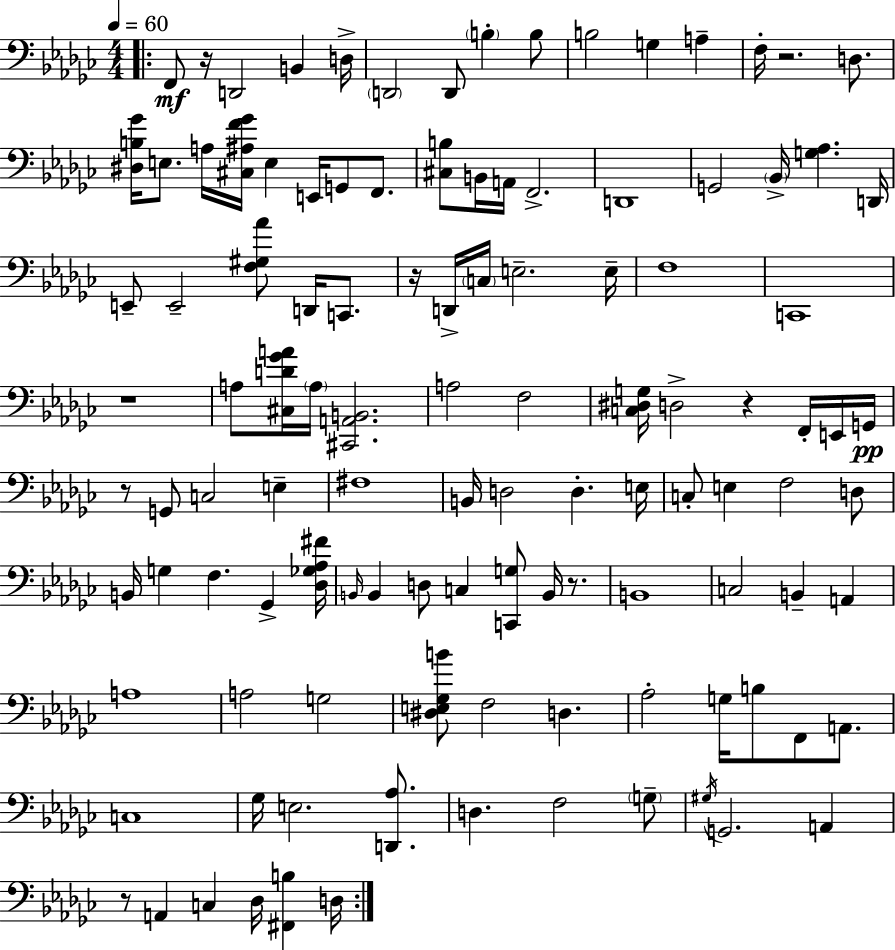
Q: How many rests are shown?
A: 8